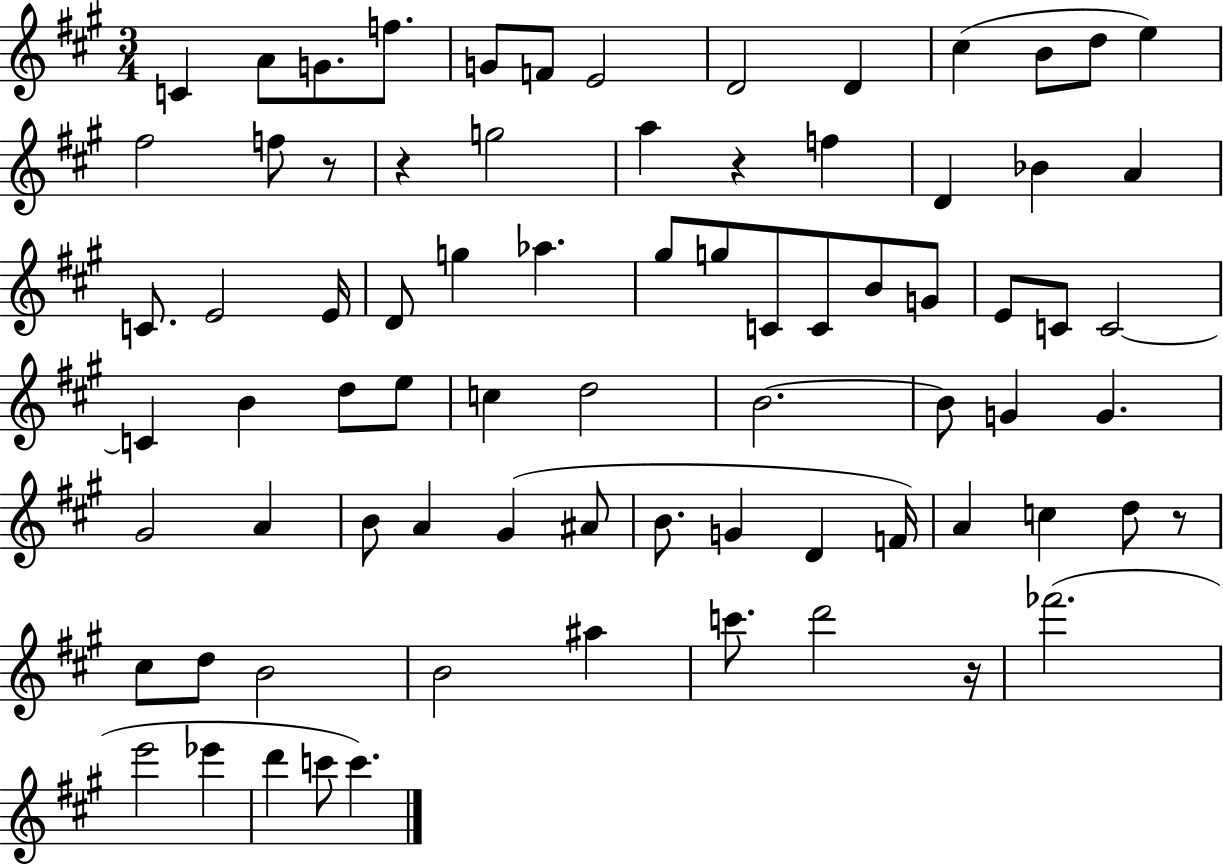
C4/q A4/e G4/e. F5/e. G4/e F4/e E4/h D4/h D4/q C#5/q B4/e D5/e E5/q F#5/h F5/e R/e R/q G5/h A5/q R/q F5/q D4/q Bb4/q A4/q C4/e. E4/h E4/s D4/e G5/q Ab5/q. G#5/e G5/e C4/e C4/e B4/e G4/e E4/e C4/e C4/h C4/q B4/q D5/e E5/e C5/q D5/h B4/h. B4/e G4/q G4/q. G#4/h A4/q B4/e A4/q G#4/q A#4/e B4/e. G4/q D4/q F4/s A4/q C5/q D5/e R/e C#5/e D5/e B4/h B4/h A#5/q C6/e. D6/h R/s Fb6/h. E6/h Eb6/q D6/q C6/e C6/q.